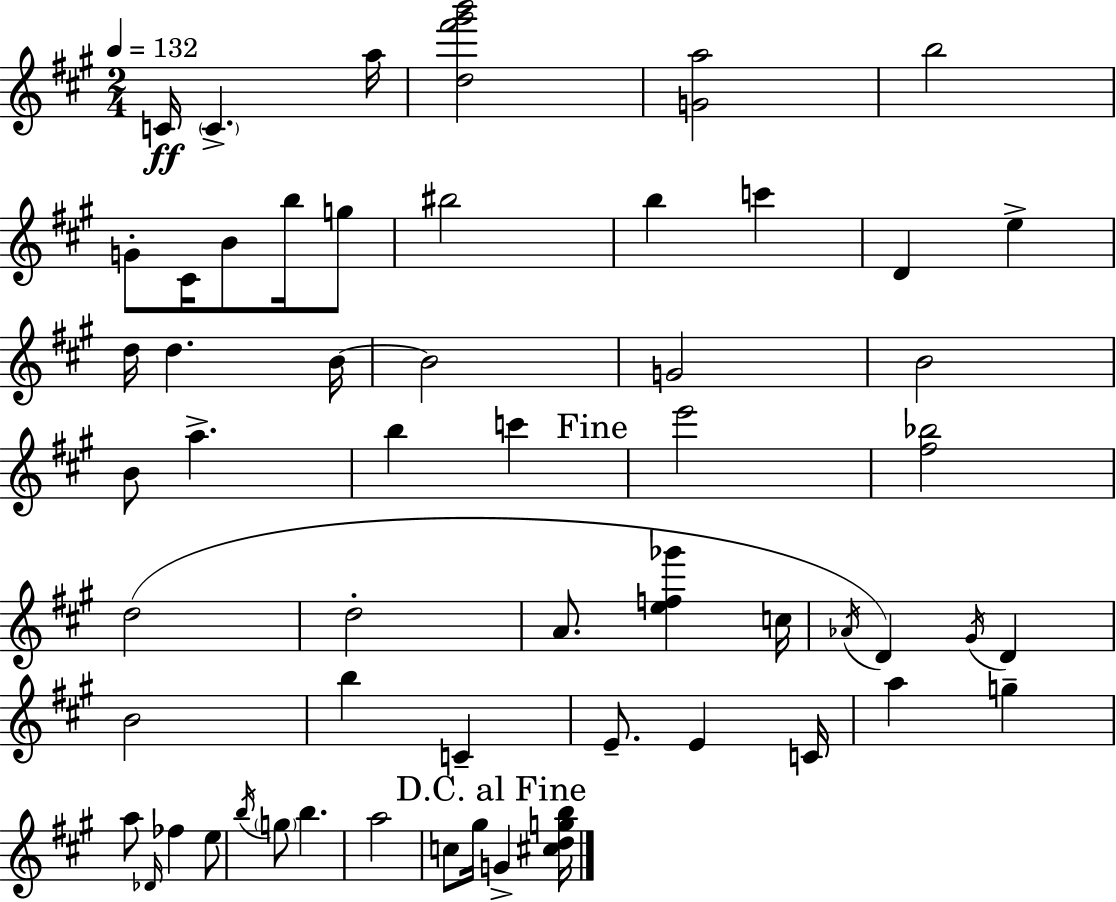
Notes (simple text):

C4/s C4/q. A5/s [D5,F#6,G#6,B6]/h [G4,A5]/h B5/h G4/e C#4/s B4/e B5/s G5/e B#5/h B5/q C6/q D4/q E5/q D5/s D5/q. B4/s B4/h G4/h B4/h B4/e A5/q. B5/q C6/q E6/h [F#5,Bb5]/h D5/h D5/h A4/e. [E5,F5,Gb6]/q C5/s {Ab4/s} D4/q {G#4/s} D4/q B4/h B5/q C4/q E4/e. E4/q C4/s A5/q G5/q A5/e {Db4/s} Fb5/q E5/e {B5/s} G5/e B5/q. A5/h C5/e G#5/s G4/q [C#5,D5,G5,B5]/s